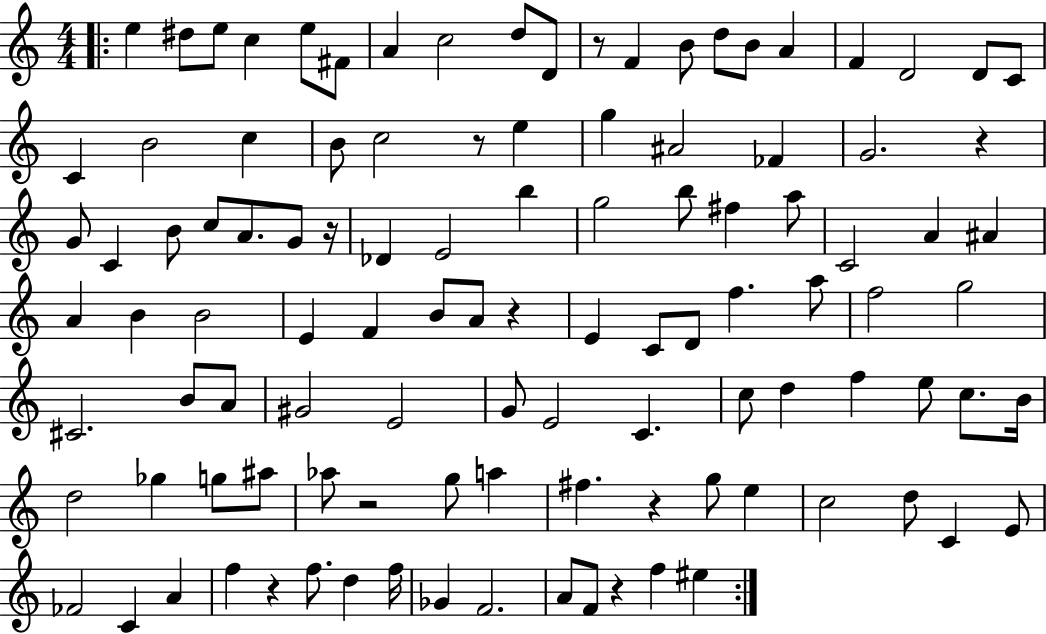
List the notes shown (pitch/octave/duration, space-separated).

E5/q D#5/e E5/e C5/q E5/e F#4/e A4/q C5/h D5/e D4/e R/e F4/q B4/e D5/e B4/e A4/q F4/q D4/h D4/e C4/e C4/q B4/h C5/q B4/e C5/h R/e E5/q G5/q A#4/h Fb4/q G4/h. R/q G4/e C4/q B4/e C5/e A4/e. G4/e R/s Db4/q E4/h B5/q G5/h B5/e F#5/q A5/e C4/h A4/q A#4/q A4/q B4/q B4/h E4/q F4/q B4/e A4/e R/q E4/q C4/e D4/e F5/q. A5/e F5/h G5/h C#4/h. B4/e A4/e G#4/h E4/h G4/e E4/h C4/q. C5/e D5/q F5/q E5/e C5/e. B4/s D5/h Gb5/q G5/e A#5/e Ab5/e R/h G5/e A5/q F#5/q. R/q G5/e E5/q C5/h D5/e C4/q E4/e Fb4/h C4/q A4/q F5/q R/q F5/e. D5/q F5/s Gb4/q F4/h. A4/e F4/e R/q F5/q E#5/q